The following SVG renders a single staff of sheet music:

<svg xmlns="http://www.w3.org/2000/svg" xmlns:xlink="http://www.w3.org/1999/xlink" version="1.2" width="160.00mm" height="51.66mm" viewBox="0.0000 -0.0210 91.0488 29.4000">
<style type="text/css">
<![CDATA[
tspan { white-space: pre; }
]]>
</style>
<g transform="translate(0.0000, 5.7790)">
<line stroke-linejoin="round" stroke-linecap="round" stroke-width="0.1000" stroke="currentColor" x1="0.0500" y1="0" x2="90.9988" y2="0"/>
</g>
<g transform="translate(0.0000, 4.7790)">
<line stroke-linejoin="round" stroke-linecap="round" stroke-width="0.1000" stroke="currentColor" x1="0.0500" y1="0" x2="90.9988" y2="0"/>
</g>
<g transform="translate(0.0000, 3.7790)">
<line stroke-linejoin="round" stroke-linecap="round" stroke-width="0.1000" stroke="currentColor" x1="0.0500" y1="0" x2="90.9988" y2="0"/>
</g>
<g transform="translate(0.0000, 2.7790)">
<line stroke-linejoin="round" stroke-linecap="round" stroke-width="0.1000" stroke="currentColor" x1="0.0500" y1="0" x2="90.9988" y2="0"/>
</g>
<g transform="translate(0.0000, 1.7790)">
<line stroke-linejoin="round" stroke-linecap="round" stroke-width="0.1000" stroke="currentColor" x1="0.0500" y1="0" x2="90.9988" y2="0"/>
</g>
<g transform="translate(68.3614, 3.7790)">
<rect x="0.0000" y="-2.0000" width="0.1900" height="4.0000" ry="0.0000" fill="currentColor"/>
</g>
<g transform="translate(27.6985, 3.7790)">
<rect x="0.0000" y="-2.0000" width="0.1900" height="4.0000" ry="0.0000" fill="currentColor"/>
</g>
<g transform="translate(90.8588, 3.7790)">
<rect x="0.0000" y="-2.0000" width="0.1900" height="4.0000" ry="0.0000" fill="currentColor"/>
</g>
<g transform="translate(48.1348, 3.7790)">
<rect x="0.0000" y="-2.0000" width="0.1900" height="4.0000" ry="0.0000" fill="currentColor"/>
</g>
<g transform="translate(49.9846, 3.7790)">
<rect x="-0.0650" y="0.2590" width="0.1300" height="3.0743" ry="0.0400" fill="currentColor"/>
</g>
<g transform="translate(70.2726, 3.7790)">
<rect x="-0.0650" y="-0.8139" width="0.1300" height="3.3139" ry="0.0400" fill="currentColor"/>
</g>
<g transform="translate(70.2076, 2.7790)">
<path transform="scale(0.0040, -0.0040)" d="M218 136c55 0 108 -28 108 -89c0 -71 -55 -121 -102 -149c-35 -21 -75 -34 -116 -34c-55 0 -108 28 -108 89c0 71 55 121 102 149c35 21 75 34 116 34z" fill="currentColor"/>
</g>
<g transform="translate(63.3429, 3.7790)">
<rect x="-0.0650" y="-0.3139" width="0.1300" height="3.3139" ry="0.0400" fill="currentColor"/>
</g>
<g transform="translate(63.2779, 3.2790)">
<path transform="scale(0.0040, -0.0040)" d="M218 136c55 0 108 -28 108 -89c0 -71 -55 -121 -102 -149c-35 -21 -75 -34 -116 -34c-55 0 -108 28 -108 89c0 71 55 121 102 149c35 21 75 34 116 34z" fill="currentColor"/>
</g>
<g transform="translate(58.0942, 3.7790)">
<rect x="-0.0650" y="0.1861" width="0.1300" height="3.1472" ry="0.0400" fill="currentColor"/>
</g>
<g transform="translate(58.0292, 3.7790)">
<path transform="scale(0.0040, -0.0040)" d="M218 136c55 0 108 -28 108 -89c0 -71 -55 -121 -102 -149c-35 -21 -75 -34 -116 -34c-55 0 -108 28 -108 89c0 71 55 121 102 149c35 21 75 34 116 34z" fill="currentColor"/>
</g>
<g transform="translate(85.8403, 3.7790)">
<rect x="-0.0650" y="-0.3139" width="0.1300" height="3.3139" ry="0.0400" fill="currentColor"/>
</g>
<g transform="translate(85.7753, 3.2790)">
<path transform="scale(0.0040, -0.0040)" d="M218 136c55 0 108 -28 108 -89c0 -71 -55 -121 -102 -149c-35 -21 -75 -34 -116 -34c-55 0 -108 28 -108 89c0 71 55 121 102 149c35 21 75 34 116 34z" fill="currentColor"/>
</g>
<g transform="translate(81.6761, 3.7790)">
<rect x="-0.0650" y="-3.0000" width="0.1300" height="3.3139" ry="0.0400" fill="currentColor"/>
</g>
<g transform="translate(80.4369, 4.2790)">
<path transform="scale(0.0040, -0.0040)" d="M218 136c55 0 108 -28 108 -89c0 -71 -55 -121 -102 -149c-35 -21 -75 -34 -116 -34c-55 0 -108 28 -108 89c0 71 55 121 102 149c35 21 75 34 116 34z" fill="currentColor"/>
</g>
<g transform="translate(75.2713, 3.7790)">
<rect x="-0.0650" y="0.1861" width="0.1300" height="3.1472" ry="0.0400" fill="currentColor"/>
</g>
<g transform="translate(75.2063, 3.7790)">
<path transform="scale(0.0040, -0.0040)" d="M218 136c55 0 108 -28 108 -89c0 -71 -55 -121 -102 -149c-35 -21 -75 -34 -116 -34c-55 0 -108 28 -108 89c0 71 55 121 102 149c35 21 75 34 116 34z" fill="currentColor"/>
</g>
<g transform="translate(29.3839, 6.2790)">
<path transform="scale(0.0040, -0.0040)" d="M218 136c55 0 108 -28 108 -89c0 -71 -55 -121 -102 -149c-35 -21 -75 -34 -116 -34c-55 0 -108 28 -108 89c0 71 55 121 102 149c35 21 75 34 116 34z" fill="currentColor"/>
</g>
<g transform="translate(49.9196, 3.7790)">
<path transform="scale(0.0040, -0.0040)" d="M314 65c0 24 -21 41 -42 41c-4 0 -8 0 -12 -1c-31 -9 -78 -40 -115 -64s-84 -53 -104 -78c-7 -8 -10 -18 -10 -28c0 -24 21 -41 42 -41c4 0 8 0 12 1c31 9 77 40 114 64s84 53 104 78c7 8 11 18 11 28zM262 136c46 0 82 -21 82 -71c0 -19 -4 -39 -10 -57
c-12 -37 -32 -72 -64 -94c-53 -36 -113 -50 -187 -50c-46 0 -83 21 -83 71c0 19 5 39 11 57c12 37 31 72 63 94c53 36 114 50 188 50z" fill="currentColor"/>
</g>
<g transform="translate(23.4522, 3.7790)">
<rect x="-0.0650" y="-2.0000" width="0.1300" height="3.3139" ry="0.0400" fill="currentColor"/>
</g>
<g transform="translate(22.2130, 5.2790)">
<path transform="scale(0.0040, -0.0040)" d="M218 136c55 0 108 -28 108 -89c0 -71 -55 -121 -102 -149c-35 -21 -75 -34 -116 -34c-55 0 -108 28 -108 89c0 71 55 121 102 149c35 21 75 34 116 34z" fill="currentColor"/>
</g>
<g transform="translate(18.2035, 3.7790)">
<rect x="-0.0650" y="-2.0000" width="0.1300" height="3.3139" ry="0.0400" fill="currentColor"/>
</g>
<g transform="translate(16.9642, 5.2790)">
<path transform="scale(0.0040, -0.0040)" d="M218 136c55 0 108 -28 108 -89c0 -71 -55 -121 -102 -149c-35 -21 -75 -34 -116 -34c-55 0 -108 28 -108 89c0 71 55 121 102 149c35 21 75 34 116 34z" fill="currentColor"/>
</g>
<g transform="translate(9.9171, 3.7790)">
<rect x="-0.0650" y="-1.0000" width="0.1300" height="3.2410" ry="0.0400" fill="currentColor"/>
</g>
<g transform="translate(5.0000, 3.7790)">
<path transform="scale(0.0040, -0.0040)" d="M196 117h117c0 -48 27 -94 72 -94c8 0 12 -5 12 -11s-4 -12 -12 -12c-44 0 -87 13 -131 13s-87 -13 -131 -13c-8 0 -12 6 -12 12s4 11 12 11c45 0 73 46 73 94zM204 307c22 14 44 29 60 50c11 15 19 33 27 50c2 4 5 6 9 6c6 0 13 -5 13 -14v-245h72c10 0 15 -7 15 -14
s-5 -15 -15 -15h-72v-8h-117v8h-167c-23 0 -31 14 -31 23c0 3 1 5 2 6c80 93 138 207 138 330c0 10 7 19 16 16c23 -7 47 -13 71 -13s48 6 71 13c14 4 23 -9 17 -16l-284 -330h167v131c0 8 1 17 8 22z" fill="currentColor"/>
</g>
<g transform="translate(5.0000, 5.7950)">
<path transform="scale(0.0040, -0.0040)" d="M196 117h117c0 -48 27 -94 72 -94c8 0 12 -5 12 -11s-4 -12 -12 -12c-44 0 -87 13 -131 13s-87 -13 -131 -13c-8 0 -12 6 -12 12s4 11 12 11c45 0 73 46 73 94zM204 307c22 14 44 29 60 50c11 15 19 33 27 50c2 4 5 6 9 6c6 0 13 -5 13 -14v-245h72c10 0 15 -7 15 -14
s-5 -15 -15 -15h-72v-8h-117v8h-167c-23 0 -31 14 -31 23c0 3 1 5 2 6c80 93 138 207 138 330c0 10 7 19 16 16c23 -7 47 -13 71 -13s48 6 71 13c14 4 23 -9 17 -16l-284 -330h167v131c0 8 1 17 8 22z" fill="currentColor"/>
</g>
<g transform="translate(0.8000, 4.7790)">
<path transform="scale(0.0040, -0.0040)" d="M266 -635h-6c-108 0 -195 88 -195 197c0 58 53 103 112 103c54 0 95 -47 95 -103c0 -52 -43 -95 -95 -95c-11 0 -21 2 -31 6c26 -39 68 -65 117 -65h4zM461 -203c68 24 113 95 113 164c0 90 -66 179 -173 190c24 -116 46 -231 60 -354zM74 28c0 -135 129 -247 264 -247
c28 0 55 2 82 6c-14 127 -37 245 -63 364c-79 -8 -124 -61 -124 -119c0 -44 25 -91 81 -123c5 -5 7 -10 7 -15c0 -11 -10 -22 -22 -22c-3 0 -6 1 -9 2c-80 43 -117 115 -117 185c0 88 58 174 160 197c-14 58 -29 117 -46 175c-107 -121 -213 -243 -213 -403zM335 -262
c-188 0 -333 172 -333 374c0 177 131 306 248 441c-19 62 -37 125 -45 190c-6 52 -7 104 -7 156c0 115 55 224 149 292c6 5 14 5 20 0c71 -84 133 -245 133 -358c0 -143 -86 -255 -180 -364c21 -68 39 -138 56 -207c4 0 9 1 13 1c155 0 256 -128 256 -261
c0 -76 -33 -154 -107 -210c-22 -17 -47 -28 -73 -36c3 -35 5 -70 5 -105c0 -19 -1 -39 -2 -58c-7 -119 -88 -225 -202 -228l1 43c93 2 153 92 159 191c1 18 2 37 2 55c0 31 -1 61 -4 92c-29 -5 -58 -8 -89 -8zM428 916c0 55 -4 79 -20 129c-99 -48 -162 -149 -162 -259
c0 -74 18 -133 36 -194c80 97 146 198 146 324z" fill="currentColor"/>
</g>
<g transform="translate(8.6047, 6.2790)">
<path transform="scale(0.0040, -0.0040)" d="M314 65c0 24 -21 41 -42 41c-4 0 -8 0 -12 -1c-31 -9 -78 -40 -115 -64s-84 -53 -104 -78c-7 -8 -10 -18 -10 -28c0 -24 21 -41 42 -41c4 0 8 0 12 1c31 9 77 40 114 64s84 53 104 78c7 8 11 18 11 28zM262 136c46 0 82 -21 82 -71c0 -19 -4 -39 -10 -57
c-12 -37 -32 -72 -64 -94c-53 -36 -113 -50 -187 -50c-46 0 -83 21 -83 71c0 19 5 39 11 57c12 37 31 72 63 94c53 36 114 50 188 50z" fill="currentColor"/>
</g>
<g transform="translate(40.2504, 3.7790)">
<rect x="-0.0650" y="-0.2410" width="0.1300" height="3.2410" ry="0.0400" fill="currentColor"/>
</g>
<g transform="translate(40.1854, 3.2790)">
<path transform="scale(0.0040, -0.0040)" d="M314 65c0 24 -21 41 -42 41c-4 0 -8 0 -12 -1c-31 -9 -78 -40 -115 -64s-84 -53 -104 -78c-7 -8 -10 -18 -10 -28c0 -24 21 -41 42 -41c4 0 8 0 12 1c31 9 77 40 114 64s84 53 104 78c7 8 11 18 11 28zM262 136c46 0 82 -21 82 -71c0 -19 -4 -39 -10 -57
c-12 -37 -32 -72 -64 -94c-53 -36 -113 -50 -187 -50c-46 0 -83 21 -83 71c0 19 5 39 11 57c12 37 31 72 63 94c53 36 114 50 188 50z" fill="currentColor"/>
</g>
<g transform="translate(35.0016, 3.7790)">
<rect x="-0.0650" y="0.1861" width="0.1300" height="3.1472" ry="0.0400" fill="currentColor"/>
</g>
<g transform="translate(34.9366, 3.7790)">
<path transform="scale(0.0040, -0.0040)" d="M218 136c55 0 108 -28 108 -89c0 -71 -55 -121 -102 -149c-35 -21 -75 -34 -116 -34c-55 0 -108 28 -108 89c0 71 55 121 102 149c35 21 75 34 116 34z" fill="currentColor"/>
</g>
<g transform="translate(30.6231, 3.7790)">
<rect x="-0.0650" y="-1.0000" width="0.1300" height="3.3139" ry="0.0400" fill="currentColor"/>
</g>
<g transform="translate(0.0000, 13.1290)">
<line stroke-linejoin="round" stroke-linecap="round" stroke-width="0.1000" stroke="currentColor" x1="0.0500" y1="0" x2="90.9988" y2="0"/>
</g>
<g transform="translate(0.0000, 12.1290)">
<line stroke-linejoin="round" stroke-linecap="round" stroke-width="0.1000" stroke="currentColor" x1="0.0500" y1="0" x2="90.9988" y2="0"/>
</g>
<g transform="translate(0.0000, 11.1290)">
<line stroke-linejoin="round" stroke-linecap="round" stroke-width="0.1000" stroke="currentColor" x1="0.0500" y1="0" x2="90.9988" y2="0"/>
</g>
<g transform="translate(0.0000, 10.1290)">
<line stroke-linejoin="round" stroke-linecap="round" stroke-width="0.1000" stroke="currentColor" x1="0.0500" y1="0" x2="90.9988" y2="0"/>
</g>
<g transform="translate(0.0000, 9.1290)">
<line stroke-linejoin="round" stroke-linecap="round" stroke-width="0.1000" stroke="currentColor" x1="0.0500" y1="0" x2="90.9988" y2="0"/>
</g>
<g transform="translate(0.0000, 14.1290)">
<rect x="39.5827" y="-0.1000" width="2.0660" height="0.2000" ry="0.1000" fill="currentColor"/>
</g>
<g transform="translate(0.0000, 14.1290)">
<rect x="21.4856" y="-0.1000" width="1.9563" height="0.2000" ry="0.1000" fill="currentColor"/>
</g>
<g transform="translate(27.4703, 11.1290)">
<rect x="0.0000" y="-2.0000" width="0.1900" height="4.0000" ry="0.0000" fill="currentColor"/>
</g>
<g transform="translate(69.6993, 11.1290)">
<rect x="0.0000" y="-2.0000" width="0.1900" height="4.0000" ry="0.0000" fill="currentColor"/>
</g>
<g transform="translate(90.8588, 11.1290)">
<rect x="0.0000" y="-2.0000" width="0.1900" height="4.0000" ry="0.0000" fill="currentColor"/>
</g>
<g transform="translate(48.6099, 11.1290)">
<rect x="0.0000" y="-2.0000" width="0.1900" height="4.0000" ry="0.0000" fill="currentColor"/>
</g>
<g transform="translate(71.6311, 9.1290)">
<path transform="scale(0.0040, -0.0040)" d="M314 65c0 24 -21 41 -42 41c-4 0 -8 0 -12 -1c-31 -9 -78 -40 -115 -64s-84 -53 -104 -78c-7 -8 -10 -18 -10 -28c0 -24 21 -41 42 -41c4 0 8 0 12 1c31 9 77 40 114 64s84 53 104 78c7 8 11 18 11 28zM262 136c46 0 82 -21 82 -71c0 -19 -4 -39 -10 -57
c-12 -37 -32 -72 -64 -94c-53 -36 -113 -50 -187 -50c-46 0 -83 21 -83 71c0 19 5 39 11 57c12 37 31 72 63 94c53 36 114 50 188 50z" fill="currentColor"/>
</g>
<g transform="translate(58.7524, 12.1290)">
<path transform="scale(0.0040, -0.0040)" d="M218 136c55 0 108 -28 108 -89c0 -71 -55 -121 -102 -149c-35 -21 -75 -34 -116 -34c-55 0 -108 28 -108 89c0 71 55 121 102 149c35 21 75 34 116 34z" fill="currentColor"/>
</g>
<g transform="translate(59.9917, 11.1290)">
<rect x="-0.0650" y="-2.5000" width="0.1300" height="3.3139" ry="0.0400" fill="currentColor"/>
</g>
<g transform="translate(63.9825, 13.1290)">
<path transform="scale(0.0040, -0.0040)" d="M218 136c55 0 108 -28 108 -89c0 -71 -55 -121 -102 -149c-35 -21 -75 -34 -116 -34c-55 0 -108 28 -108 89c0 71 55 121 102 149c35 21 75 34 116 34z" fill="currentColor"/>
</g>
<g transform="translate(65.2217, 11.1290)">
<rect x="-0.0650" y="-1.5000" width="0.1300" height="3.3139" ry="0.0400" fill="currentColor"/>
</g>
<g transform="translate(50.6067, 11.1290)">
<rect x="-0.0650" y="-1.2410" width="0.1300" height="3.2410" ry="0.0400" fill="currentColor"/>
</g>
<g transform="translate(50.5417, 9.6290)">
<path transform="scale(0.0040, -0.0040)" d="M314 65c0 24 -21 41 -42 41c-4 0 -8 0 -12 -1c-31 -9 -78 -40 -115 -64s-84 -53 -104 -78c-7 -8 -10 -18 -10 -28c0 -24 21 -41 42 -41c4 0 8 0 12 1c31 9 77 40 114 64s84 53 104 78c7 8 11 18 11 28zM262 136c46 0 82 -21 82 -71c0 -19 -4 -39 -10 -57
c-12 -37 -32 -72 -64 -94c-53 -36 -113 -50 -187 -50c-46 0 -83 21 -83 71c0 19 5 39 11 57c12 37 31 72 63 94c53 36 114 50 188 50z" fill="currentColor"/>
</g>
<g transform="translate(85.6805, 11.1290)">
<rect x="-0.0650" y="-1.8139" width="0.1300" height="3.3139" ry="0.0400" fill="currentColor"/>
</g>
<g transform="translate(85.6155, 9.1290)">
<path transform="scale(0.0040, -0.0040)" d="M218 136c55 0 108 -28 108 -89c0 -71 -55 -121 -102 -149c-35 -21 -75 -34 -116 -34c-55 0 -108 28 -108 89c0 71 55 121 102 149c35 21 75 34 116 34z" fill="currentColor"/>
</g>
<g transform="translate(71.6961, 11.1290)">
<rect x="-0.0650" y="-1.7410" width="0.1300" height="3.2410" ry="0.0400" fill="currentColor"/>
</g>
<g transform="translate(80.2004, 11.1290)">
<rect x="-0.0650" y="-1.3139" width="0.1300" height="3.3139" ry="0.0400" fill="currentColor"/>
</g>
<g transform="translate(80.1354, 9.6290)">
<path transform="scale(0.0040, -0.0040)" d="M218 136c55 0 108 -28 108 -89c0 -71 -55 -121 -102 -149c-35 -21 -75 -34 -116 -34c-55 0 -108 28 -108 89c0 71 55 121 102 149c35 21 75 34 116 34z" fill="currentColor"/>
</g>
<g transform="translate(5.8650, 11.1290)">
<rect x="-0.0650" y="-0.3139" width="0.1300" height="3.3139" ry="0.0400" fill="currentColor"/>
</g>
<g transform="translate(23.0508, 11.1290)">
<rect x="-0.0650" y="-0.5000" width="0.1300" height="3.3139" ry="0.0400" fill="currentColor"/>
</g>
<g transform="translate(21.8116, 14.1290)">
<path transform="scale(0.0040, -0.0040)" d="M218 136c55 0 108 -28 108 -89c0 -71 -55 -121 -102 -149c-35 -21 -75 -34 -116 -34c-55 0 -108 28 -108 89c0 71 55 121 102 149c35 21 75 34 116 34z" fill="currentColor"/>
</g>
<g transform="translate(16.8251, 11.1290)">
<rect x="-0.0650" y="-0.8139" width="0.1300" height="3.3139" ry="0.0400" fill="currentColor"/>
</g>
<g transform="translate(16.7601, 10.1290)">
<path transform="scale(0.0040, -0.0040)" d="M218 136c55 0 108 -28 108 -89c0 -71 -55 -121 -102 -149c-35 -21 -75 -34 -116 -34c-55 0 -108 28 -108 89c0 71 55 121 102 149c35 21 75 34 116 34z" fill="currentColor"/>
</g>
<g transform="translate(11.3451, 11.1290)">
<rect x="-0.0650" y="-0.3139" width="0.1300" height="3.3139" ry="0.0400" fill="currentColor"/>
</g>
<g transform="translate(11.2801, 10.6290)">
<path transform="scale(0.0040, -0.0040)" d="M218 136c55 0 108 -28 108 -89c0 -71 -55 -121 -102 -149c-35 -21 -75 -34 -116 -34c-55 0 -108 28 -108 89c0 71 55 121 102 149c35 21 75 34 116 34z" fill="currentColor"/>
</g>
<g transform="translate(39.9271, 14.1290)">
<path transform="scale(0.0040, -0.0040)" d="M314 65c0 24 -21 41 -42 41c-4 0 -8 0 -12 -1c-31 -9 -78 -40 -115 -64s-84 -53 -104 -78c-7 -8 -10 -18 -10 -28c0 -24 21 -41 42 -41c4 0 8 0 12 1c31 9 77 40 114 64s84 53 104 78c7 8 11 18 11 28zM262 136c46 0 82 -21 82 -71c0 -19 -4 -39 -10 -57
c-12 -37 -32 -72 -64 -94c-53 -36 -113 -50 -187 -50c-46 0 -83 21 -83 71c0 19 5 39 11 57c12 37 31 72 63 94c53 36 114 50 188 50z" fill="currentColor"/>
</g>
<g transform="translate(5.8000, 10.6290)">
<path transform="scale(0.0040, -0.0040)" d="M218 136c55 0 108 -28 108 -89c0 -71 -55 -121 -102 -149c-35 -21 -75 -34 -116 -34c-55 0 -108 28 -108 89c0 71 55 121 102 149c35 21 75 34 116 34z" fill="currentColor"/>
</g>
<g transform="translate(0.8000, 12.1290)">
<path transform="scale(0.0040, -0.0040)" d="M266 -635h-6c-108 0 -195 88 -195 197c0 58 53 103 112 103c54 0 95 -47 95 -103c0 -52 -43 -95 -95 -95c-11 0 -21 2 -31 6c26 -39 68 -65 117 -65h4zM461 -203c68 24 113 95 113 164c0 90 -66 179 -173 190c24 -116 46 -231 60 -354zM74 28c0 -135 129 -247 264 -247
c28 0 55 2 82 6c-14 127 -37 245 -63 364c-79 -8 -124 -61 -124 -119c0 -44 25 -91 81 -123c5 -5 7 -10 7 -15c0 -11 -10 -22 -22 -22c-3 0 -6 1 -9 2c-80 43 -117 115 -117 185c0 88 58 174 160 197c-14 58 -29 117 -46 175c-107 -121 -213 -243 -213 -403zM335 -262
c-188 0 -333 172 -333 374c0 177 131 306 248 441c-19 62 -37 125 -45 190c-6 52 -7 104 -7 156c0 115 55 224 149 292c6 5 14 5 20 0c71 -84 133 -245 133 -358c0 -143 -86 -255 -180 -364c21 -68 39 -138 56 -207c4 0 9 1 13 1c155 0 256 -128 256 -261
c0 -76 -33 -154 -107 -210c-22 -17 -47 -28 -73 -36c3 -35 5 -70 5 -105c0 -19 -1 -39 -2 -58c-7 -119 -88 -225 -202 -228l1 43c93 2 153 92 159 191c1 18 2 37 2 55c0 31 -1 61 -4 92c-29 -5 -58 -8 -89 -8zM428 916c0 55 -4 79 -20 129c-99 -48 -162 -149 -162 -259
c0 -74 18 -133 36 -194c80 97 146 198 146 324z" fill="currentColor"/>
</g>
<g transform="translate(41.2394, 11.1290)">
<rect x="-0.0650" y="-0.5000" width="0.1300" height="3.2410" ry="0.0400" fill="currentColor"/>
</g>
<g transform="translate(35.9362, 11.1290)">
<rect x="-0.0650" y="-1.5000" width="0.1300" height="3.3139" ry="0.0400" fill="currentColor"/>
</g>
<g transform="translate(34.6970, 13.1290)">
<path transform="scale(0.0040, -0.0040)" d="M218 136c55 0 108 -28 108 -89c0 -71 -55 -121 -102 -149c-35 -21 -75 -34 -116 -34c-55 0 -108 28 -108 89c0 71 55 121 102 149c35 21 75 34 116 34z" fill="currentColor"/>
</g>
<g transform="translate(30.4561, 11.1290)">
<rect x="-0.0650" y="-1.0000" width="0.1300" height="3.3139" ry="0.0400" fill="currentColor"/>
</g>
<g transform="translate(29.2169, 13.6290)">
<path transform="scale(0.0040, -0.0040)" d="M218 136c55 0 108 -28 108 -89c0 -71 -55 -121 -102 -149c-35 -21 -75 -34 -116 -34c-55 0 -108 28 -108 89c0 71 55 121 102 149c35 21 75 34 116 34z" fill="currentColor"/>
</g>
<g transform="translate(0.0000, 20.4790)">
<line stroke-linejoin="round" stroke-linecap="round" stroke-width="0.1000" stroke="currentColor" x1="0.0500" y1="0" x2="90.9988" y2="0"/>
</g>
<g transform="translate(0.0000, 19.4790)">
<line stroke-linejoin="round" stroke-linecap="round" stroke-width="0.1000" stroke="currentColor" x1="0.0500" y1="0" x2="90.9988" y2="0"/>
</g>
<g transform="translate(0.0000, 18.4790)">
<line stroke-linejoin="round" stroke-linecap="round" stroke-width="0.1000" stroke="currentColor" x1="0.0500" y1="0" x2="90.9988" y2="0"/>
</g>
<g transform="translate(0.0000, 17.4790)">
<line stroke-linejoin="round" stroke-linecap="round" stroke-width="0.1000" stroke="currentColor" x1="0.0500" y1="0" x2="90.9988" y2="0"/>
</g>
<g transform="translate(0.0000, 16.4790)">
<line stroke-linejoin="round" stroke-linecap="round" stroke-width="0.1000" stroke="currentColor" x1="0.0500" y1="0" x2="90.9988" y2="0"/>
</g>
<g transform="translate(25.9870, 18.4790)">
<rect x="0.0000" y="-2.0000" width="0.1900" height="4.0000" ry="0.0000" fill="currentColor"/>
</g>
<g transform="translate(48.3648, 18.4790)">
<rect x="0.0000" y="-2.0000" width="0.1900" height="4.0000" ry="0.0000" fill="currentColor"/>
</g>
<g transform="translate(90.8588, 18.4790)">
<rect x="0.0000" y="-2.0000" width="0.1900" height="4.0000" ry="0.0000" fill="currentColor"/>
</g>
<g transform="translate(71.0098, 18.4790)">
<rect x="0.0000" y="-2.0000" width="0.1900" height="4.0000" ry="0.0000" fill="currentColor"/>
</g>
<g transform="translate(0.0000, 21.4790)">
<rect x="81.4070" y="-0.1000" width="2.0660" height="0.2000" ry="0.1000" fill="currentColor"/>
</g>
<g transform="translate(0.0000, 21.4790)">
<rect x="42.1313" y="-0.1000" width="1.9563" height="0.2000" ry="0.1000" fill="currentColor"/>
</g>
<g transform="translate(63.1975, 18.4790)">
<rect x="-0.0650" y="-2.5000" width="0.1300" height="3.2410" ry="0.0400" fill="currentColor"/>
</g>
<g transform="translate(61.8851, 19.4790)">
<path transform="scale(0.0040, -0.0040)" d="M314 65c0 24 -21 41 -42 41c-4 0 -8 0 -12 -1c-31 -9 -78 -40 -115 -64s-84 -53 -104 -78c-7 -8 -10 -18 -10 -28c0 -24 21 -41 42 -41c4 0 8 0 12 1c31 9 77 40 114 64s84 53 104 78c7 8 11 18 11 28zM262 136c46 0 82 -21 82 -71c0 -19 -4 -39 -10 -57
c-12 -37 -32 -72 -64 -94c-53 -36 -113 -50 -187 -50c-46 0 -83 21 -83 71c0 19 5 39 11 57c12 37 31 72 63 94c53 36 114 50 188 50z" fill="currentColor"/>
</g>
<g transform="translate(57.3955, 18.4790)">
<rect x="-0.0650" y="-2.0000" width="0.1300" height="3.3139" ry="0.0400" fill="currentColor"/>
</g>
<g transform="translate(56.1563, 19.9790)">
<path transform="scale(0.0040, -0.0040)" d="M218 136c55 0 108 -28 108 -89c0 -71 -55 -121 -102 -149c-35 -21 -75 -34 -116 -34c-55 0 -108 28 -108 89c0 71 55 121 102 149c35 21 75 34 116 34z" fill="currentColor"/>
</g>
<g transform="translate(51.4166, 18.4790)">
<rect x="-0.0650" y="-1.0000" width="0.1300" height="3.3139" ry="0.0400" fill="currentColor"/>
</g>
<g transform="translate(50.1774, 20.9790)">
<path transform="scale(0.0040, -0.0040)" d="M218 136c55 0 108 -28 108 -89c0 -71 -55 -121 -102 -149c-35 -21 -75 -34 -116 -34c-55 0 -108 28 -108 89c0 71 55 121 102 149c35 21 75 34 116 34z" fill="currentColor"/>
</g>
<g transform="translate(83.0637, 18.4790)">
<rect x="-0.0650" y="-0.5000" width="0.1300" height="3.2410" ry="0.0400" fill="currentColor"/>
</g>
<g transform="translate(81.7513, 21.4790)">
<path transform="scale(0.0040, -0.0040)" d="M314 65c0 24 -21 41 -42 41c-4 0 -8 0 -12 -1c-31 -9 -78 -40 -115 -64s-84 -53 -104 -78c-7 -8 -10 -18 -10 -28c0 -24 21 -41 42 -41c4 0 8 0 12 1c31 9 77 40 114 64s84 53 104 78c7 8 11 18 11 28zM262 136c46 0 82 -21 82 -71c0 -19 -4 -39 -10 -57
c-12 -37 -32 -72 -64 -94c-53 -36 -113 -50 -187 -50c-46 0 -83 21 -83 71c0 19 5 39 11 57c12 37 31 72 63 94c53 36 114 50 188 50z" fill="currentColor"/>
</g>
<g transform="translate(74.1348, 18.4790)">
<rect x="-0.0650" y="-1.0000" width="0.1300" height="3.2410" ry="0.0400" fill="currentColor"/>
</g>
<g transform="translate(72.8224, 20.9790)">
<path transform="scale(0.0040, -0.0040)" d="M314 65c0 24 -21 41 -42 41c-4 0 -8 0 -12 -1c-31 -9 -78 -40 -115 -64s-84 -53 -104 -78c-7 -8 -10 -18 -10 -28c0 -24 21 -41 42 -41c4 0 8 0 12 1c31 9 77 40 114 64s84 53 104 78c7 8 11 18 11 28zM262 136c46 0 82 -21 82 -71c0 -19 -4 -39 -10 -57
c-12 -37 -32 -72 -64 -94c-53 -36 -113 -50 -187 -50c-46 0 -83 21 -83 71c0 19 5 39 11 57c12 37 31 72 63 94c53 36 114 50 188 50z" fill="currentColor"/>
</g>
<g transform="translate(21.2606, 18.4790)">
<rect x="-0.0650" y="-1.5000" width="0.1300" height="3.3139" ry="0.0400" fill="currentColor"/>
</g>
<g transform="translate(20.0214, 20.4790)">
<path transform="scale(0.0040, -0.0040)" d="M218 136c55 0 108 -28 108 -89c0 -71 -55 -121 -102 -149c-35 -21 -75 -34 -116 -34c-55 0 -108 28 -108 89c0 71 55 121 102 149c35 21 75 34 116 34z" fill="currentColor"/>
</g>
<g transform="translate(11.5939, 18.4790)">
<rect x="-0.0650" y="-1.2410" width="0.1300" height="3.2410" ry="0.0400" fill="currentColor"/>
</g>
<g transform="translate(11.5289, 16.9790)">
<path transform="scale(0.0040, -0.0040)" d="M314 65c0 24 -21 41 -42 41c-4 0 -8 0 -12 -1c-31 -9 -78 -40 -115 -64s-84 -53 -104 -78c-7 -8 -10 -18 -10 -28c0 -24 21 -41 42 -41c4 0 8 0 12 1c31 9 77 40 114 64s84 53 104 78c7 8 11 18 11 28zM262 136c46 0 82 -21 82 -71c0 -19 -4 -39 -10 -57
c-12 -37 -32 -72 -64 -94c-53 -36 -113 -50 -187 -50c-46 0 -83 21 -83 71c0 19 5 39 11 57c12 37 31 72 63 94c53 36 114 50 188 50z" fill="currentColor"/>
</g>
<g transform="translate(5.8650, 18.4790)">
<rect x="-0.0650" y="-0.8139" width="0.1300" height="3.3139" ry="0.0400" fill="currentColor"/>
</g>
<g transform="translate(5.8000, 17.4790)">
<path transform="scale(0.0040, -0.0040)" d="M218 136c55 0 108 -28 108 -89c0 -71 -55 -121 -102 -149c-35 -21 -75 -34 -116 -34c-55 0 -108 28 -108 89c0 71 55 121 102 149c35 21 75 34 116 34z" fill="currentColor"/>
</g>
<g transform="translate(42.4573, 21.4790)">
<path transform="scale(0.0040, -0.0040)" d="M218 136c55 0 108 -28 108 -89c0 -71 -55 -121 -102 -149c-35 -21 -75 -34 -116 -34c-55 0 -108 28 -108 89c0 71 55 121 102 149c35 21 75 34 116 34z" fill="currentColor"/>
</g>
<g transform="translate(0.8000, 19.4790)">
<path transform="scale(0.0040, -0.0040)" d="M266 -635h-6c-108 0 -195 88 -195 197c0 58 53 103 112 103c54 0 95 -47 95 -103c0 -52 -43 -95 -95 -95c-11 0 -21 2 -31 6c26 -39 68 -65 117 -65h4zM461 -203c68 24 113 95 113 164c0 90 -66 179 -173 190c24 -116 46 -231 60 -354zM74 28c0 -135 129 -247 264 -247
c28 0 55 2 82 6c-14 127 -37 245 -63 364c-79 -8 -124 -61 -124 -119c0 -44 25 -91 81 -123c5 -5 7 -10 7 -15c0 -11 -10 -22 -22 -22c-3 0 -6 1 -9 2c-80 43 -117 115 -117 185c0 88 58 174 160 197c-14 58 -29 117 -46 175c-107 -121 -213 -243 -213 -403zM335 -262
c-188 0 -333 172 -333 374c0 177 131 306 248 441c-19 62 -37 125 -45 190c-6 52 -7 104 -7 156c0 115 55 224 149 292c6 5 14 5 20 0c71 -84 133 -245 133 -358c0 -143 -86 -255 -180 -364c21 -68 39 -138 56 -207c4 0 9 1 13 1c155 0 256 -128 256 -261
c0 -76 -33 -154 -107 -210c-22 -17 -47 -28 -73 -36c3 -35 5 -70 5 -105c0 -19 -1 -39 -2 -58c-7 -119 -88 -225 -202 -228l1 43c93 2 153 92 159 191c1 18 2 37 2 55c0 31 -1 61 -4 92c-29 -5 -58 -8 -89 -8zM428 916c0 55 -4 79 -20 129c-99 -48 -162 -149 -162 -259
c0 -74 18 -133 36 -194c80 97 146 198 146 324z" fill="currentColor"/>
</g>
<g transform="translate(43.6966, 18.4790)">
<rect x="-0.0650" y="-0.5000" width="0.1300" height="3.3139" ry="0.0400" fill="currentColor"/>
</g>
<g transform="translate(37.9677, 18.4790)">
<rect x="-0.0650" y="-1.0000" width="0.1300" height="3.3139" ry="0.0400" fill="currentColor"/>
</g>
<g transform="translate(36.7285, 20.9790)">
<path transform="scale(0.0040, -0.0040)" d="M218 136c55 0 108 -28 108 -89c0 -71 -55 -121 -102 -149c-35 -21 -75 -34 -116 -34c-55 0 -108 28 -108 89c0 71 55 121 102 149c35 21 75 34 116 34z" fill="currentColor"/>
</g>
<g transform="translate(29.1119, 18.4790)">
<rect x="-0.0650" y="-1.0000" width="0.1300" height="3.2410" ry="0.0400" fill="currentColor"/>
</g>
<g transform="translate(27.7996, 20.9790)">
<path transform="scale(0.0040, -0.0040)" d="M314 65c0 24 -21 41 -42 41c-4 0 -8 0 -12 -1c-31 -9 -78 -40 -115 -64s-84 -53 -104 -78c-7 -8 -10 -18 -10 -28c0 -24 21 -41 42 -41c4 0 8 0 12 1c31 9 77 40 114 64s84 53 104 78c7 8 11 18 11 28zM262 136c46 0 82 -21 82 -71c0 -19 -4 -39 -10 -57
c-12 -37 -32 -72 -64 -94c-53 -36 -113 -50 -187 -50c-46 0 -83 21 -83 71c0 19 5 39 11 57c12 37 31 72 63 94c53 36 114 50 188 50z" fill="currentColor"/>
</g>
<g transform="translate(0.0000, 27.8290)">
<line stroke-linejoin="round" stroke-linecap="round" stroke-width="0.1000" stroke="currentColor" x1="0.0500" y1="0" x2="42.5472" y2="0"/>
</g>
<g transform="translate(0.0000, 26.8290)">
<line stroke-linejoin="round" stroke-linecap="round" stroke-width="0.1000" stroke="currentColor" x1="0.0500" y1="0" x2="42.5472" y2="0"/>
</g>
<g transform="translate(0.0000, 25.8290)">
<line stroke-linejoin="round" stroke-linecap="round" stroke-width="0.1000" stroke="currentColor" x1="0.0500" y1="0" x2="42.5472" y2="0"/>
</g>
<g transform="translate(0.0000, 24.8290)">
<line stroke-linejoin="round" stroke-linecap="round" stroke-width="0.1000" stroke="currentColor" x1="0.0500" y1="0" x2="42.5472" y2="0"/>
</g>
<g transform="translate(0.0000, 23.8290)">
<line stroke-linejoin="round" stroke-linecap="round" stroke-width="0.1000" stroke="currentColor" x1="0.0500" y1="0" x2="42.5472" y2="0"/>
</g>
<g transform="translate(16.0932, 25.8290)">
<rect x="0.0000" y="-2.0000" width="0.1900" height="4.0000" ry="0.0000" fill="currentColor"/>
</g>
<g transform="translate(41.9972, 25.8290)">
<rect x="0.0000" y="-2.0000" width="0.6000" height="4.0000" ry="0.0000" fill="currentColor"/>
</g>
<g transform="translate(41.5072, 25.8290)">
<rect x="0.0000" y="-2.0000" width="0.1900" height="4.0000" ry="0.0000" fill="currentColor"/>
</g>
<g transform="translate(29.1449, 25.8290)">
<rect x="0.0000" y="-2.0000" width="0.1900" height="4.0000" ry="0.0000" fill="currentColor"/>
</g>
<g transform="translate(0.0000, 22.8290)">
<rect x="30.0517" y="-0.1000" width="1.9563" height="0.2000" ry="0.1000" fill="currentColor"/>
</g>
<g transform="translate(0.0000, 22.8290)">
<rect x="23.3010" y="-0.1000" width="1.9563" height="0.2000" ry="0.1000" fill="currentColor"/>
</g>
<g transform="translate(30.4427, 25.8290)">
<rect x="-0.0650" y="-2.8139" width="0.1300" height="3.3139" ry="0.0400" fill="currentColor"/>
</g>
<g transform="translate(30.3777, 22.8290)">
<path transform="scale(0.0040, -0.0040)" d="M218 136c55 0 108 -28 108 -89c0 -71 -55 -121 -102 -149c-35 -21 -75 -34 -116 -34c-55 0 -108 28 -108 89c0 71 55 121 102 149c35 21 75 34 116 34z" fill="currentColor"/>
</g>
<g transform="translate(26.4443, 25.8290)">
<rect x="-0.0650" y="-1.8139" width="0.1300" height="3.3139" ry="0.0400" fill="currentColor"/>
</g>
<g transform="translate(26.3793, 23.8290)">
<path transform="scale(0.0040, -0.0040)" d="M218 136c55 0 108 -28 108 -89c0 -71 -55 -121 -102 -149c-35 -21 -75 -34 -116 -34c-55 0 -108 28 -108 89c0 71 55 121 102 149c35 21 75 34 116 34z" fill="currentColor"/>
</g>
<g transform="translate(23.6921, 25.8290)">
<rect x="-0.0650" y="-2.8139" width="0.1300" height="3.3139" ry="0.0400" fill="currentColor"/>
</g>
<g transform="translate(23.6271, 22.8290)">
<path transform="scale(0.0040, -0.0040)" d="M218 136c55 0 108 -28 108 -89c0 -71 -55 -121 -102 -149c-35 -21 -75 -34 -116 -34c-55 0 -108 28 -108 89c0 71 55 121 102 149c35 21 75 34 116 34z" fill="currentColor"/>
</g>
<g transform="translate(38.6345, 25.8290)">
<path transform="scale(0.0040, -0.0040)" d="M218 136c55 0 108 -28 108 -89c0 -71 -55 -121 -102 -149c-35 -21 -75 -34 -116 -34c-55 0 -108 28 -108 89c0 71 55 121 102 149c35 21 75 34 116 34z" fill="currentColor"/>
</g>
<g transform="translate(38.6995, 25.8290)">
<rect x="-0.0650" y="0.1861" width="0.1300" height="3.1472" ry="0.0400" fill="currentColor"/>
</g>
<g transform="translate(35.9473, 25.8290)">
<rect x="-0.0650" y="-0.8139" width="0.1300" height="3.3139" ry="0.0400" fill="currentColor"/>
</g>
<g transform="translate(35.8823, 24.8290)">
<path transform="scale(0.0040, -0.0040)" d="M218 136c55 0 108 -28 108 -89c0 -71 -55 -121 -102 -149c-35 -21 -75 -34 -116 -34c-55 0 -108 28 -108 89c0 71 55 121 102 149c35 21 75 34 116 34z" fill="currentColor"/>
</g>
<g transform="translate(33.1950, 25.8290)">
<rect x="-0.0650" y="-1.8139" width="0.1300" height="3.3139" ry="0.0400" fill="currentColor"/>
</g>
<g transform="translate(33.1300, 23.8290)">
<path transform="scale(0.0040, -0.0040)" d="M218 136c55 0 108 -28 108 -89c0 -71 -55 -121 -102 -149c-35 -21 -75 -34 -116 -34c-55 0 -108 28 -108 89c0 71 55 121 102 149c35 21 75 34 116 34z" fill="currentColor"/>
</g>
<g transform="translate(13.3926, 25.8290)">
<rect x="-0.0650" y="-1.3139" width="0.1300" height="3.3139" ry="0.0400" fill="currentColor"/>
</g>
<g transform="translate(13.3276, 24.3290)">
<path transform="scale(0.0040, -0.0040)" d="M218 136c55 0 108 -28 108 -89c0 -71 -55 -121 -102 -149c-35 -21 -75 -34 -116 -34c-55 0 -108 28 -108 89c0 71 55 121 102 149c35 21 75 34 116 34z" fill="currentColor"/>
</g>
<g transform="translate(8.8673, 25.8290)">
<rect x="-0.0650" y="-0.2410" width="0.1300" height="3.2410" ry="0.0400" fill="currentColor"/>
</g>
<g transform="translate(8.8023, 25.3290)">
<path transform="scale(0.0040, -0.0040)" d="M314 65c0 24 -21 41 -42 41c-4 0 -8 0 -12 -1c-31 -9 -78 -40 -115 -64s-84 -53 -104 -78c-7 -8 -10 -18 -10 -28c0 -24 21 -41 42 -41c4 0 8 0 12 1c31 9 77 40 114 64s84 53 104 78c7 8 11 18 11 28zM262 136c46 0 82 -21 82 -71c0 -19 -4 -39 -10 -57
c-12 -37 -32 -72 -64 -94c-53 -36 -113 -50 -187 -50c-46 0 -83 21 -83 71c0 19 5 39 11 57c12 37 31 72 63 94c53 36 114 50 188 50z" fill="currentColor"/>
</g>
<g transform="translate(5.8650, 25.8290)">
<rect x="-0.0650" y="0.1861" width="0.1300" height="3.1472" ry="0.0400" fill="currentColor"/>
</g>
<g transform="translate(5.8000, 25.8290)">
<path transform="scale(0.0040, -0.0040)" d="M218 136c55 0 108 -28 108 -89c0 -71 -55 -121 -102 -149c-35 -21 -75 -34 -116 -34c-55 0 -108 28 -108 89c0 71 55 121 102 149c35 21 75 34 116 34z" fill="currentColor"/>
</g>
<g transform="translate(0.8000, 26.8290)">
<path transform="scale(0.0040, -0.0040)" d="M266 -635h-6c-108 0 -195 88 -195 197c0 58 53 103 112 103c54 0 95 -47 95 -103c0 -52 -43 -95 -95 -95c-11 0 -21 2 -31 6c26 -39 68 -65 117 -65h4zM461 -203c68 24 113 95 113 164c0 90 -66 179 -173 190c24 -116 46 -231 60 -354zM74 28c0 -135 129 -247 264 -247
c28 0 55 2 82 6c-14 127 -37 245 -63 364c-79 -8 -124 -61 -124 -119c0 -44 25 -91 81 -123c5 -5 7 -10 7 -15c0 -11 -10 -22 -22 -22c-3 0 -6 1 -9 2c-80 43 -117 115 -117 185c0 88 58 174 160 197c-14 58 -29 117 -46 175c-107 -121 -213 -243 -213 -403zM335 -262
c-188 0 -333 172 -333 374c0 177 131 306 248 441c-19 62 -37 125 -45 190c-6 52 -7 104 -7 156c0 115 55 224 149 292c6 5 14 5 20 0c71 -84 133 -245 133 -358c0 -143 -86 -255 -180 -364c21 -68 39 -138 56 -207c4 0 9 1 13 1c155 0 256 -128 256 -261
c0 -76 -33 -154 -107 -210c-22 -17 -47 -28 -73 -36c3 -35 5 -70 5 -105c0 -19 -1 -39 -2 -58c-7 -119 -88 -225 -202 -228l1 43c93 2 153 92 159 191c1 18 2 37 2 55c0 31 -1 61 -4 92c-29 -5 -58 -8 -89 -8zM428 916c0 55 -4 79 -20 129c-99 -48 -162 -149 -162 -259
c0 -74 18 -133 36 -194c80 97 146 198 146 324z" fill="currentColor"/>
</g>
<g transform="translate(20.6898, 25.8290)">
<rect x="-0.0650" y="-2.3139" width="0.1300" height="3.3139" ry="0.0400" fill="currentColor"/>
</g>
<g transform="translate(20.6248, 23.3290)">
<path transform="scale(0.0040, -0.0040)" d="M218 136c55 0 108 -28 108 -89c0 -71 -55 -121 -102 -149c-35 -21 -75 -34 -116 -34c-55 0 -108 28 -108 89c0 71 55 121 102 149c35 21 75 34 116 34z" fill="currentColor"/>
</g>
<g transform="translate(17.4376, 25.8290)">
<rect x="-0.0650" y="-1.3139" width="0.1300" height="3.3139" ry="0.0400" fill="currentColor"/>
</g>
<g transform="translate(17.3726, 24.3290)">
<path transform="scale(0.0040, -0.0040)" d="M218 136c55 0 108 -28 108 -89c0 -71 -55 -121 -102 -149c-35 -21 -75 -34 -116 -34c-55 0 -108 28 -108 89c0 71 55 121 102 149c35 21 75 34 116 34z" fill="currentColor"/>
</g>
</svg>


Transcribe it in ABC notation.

X:1
T:
M:4/4
L:1/8
K:C
D4 F2 F2 | D2 B2 c4 | B4 B2 c2 | d2 B2 A2 c2 |
c2 c2 d2 C2 | D2 E2 C4 | e4 G2 E2 | f4 e2 f2 |
d2 e4 E2 | D4 D2 C2 | D2 F2 G4 | D4 C4 |
B2 c4 e2 | e2 g2 a2 f2 | a2 f2 d2 B2 |]